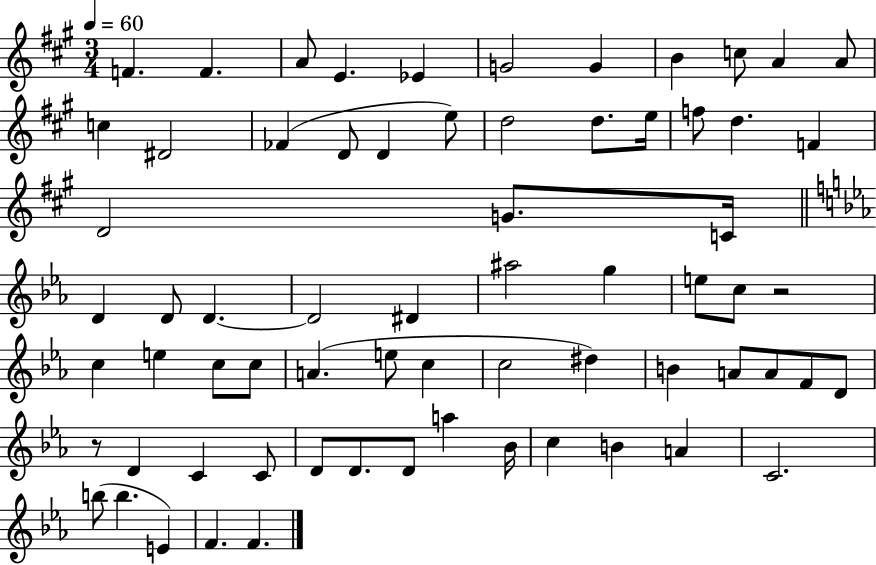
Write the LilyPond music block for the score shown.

{
  \clef treble
  \numericTimeSignature
  \time 3/4
  \key a \major
  \tempo 4 = 60
  f'4. f'4. | a'8 e'4. ees'4 | g'2 g'4 | b'4 c''8 a'4 a'8 | \break c''4 dis'2 | fes'4( d'8 d'4 e''8) | d''2 d''8. e''16 | f''8 d''4. f'4 | \break d'2 g'8. c'16 | \bar "||" \break \key c \minor d'4 d'8 d'4.~ | d'2 dis'4 | ais''2 g''4 | e''8 c''8 r2 | \break c''4 e''4 c''8 c''8 | a'4.( e''8 c''4 | c''2 dis''4) | b'4 a'8 a'8 f'8 d'8 | \break r8 d'4 c'4 c'8 | d'8 d'8. d'8 a''4 bes'16 | c''4 b'4 a'4 | c'2. | \break b''8( b''4. e'4) | f'4. f'4. | \bar "|."
}